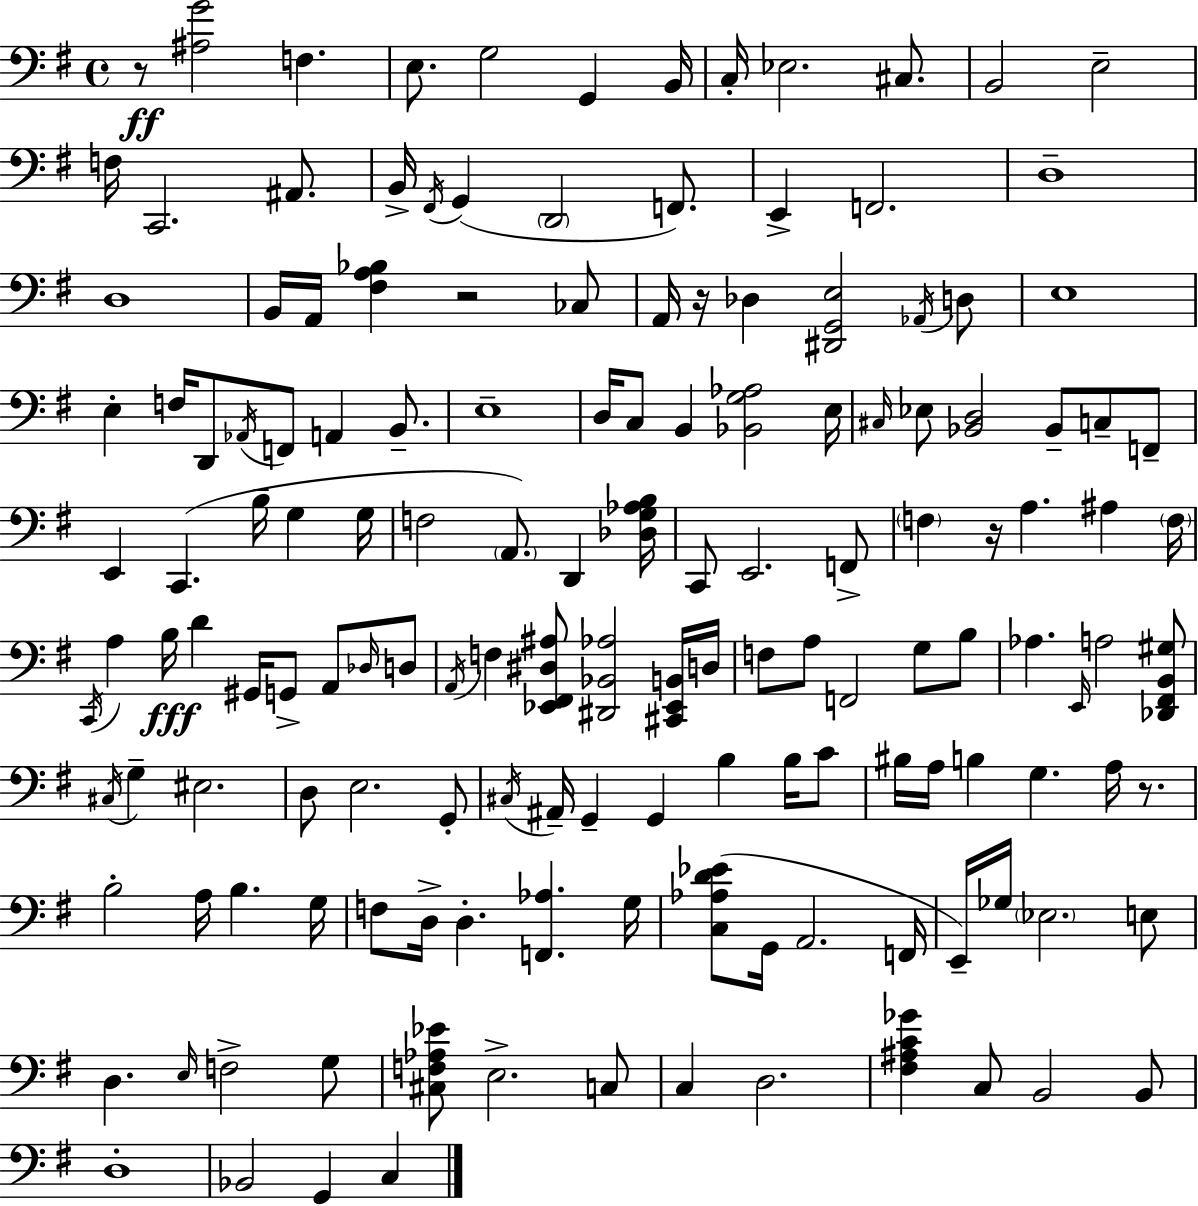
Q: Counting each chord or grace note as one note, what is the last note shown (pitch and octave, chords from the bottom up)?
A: C3